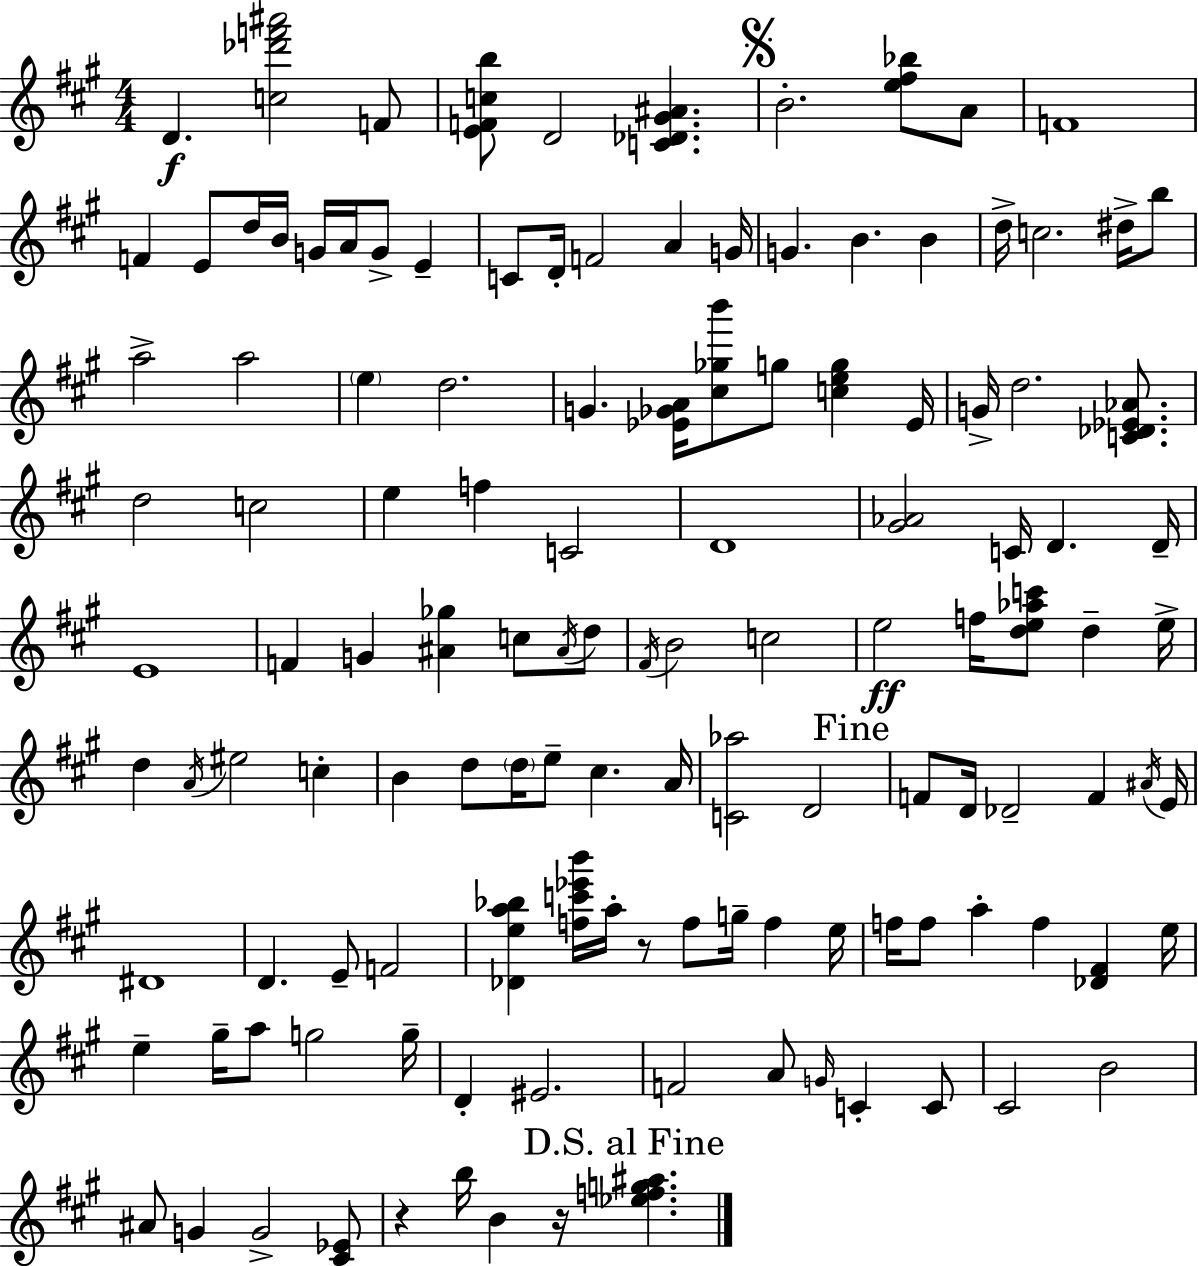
X:1
T:
M:4/4
L:1/8
K:A
!f!D3 [=c_d'=f'^a']4 =F | [E=F=cb] D4 [=C_DG^A]3 !segno!| .B6 [ef_b] A | =F8 |
=F2 E d/2 B/2 =G/2 A/2 !accent!=G !tenuto!E2 | =C .D/2 =F4 A2 =G/2 | =G3 B3 B2 | !accent!d/2 =c6 !accent!^d/2 b |
!accent!a4 a4 | e2 d6 | =G3 [_E_GA]/2 [c_gb'] =g [=c=e=g]2 _E/2 | !accent!=G/2 d6 [=C_D_E_A]3/2 |
d4 =c4 | e2 =f2 =C4 | D8 | [G_A]4 =C/2 D3 !tenuto!D/2 |
E8 | =F2 =G2 [^A_g]2 =c {/^A/2} d | {/F/2} B4 =c4 | !ff!e4 =f/2 [de_a=c'] !tenuto!d2 !accent!e/2 |
d2 {/A/2} ^e4 .=c2 | B2 d d/2 !tenuto!e c3 A/2 | [=C_a]4 D4 "^Fine"| =F D/2 !tenuto!_D4 =F2 {/^A/2} E/2 |
^D8 | D3 !tenuto!E =F4 | [_Dea_b]2 [=f=c'_e'=b']/2 .a/2 z =f !tenuto!=g/2 =f2 =e/2 | =f/2 =f .a2 =f2 [_D^F]2 e/2 |
!tenuto!e2 !tenuto!g/2 a =g4 !tenuto!=g/2 | .D2 ^E6 | =F4 A {=G/2} .=C2 =C | C4 B4 |
^A =G2 !accent!=G4 [C_E] | z2 b/2 B2 z/2 [_e=f=g^a]3 "^D.S. al Fine"|]